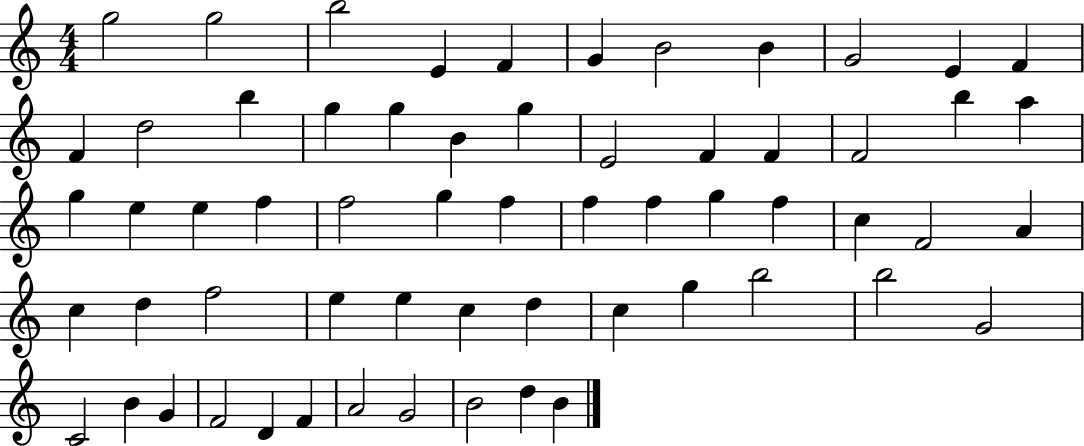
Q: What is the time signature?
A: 4/4